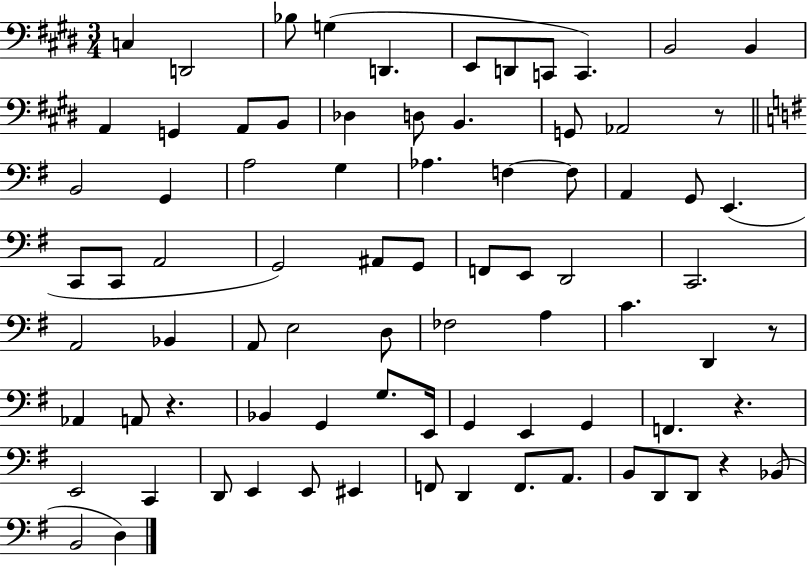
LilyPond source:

{
  \clef bass
  \numericTimeSignature
  \time 3/4
  \key e \major
  c4 d,2 | bes8 g4( d,4. | e,8 d,8 c,8 c,4.) | b,2 b,4 | \break a,4 g,4 a,8 b,8 | des4 d8 b,4. | g,8 aes,2 r8 | \bar "||" \break \key g \major b,2 g,4 | a2 g4 | aes4. f4~ f8 | a,4 g,8 e,4.( | \break c,8 c,8 a,2 | g,2) ais,8 g,8 | f,8 e,8 d,2 | c,2. | \break a,2 bes,4 | a,8 e2 d8 | fes2 a4 | c'4. d,4 r8 | \break aes,4 a,8 r4. | bes,4 g,4 g8. e,16 | g,4 e,4 g,4 | f,4. r4. | \break e,2 c,4 | d,8 e,4 e,8 eis,4 | f,8 d,4 f,8. a,8. | b,8 d,8 d,8 r4 bes,8( | \break b,2 d4) | \bar "|."
}